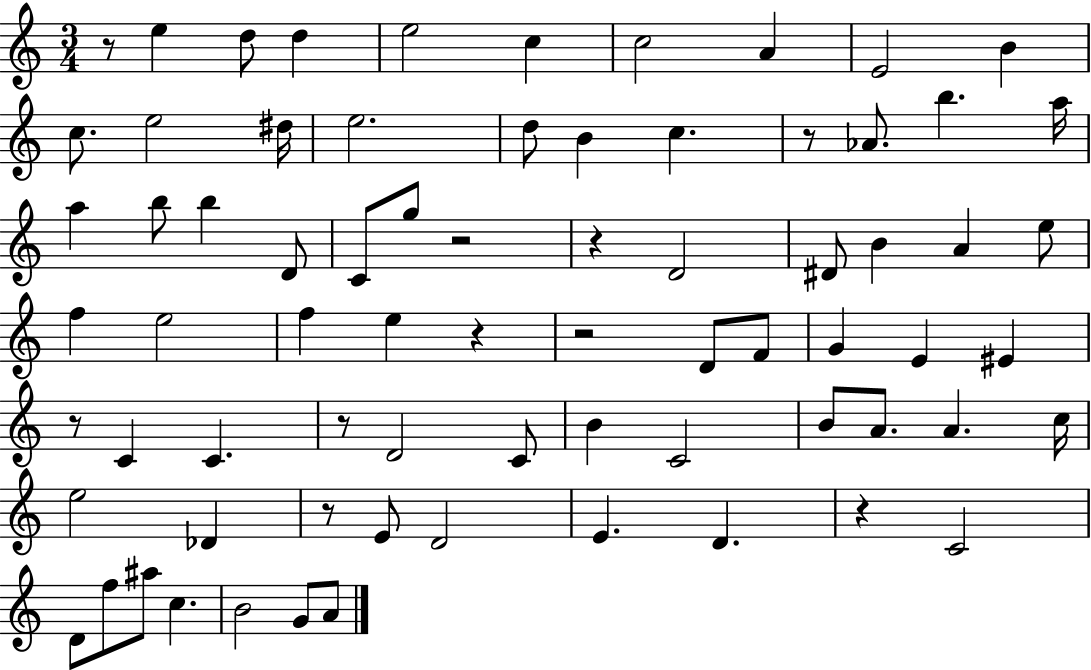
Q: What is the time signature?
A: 3/4